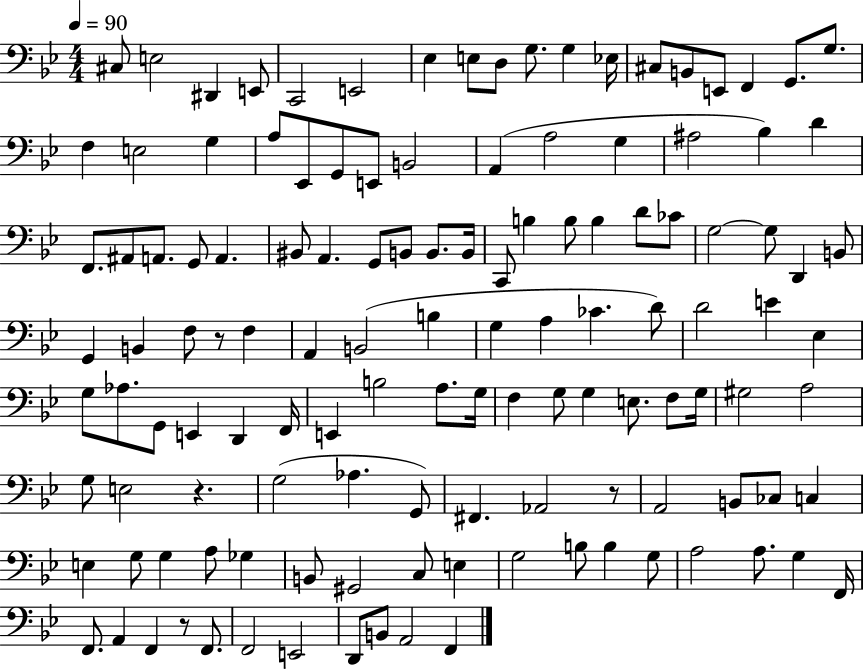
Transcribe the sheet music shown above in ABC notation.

X:1
T:
M:4/4
L:1/8
Q:1/4=90
K:Bb clef=bass
^C, =E,4 ^D,,2 =E,, | C,,4 =E,,4 | E,2 =E, D, G,3/2 G,2 _E,/2 | ^C, =B,, =E,, F,,2 G,,3/2 G,3/2 |
F,2 =E,4 G,2 | A, E,, G,, =E,, =B,,4 | (A,,2 A,4 G,2 | ^A,4 B,2) D2 |
F,,3/2 ^A,, =A,,3/2 G,, =A,,3 | ^B,, A,,3 G,, =B,, =B,,3/2 =B,,/2 | C,, =B,2 =B, =B,2 D _C | G,4- G, D,,2 =B,, |
G,,2 =B,,2 F, z F,2 | A,,2 (=B,,4 =B,2 | G,2 A,2 _C3 D) | D4 =E2 _E,2 |
G, _A,3/2 G,, =E,,2 D,,2 F,,/2 | =E,,2 =B,4 A,3/2 G,/2 | F,2 G, G,2 =E,3/2 F, G,/2 | ^G,4 A,4 |
G, =E,4 z3 | (G,4 _A,3 G,,) | ^F,,3 _A,,4 z | A,,4 =B,, _C, =C,2 |
=E,2 G, G,2 A, _G,2 | =B,, ^G,,4 C, =E,2 | G,4 =B, =B,2 G, | A,4 A,3/2 G,2 F,,/2 |
F,,3/2 A,,2 F,,2 z F,,3/2 | F,,4 =E,,4 | D,, =B,, A,,4 F,,2 |]